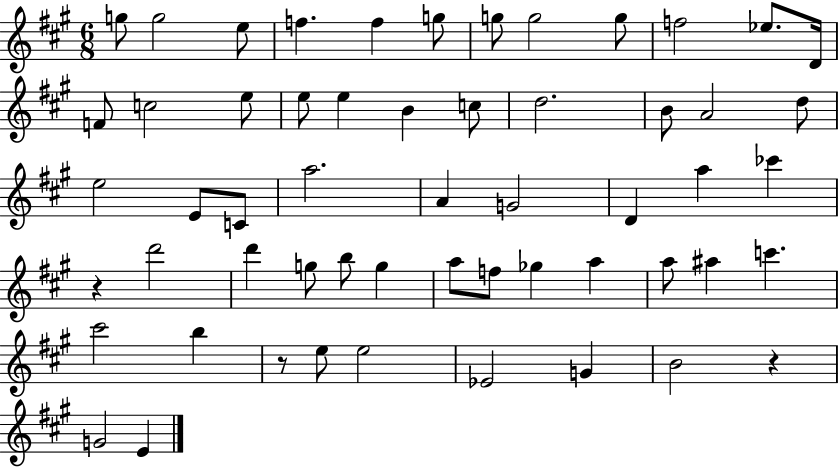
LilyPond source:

{
  \clef treble
  \numericTimeSignature
  \time 6/8
  \key a \major
  g''8 g''2 e''8 | f''4. f''4 g''8 | g''8 g''2 g''8 | f''2 ees''8. d'16 | \break f'8 c''2 e''8 | e''8 e''4 b'4 c''8 | d''2. | b'8 a'2 d''8 | \break e''2 e'8 c'8 | a''2. | a'4 g'2 | d'4 a''4 ces'''4 | \break r4 d'''2 | d'''4 g''8 b''8 g''4 | a''8 f''8 ges''4 a''4 | a''8 ais''4 c'''4. | \break cis'''2 b''4 | r8 e''8 e''2 | ees'2 g'4 | b'2 r4 | \break g'2 e'4 | \bar "|."
}